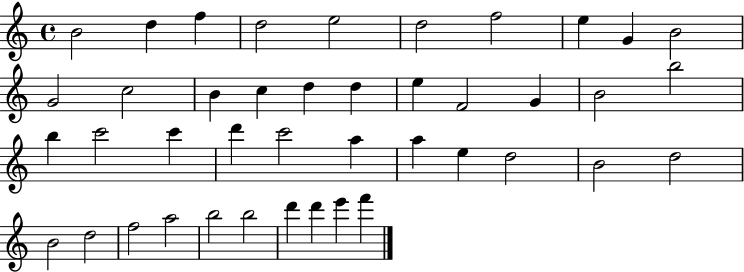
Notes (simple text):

B4/h D5/q F5/q D5/h E5/h D5/h F5/h E5/q G4/q B4/h G4/h C5/h B4/q C5/q D5/q D5/q E5/q F4/h G4/q B4/h B5/h B5/q C6/h C6/q D6/q C6/h A5/q A5/q E5/q D5/h B4/h D5/h B4/h D5/h F5/h A5/h B5/h B5/h D6/q D6/q E6/q F6/q